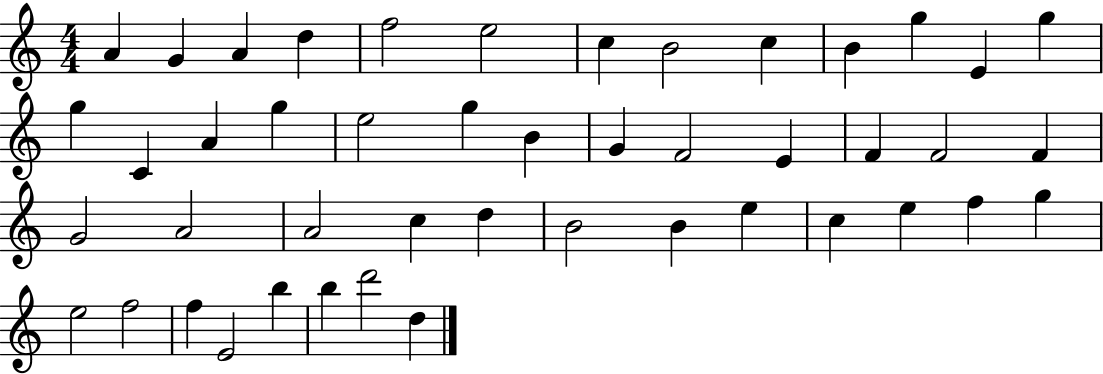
{
  \clef treble
  \numericTimeSignature
  \time 4/4
  \key c \major
  a'4 g'4 a'4 d''4 | f''2 e''2 | c''4 b'2 c''4 | b'4 g''4 e'4 g''4 | \break g''4 c'4 a'4 g''4 | e''2 g''4 b'4 | g'4 f'2 e'4 | f'4 f'2 f'4 | \break g'2 a'2 | a'2 c''4 d''4 | b'2 b'4 e''4 | c''4 e''4 f''4 g''4 | \break e''2 f''2 | f''4 e'2 b''4 | b''4 d'''2 d''4 | \bar "|."
}